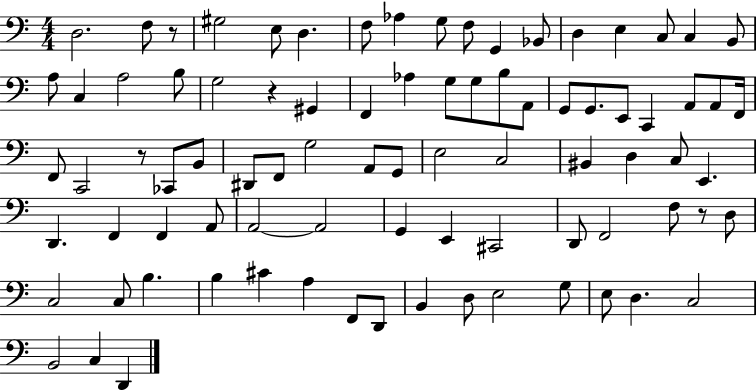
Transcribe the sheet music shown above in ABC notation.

X:1
T:
M:4/4
L:1/8
K:C clef=bass
D,6 F, z | ^G,4 E, D,3 | F, _A,2 G, F, G,,2 _B,, | D,2 E,2 C, C,2 B,, |
A, C,2 A,4 B, | G,4 z2 ^G,,2 | F,,2 _A,2 G, G, B, =A,, | G,, G,,3/2 E,, C,,2 A,, A,, F,,/2 |
F,, C,,4 z _C,, B,, | ^D,, F,, G,4 A,, G,, | E,4 C,4 | ^B,,2 D,2 C, E,,3 |
D,,3 F,,2 F,,2 A,, | A,,4- A,,4 | G,,2 E,,2 ^C,,4 | D,, F,,4 F, z D, |
C,4 C, B,3 | B,2 ^C2 A,2 F,, D,, | B,,2 D, E,4 G, | E, D,3 C,4 |
B,,4 C,2 D,,2 |]